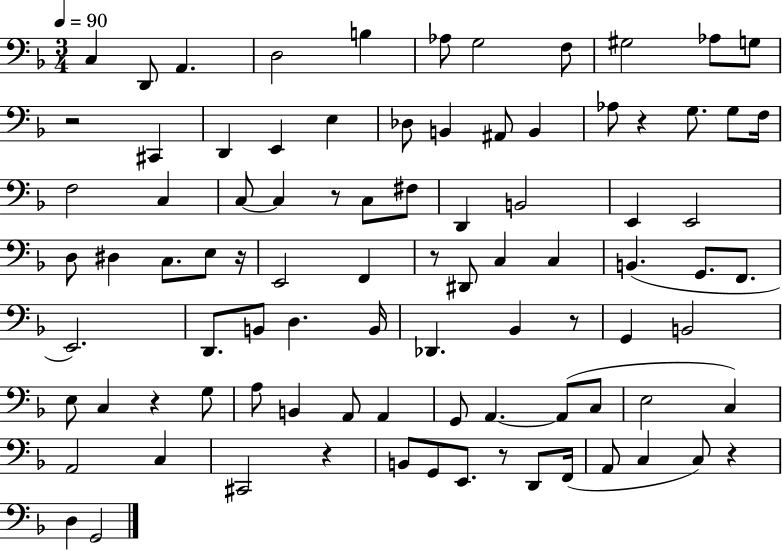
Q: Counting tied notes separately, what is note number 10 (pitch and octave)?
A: Ab3